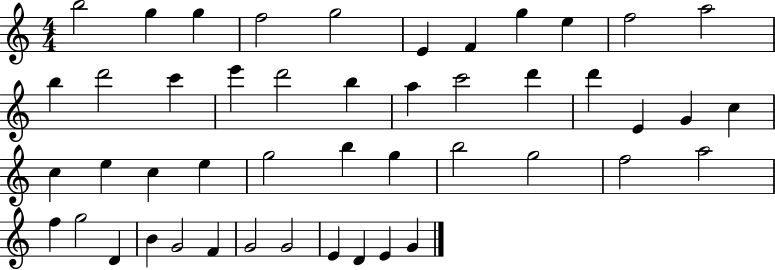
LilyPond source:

{
  \clef treble
  \numericTimeSignature
  \time 4/4
  \key c \major
  b''2 g''4 g''4 | f''2 g''2 | e'4 f'4 g''4 e''4 | f''2 a''2 | \break b''4 d'''2 c'''4 | e'''4 d'''2 b''4 | a''4 c'''2 d'''4 | d'''4 e'4 g'4 c''4 | \break c''4 e''4 c''4 e''4 | g''2 b''4 g''4 | b''2 g''2 | f''2 a''2 | \break f''4 g''2 d'4 | b'4 g'2 f'4 | g'2 g'2 | e'4 d'4 e'4 g'4 | \break \bar "|."
}